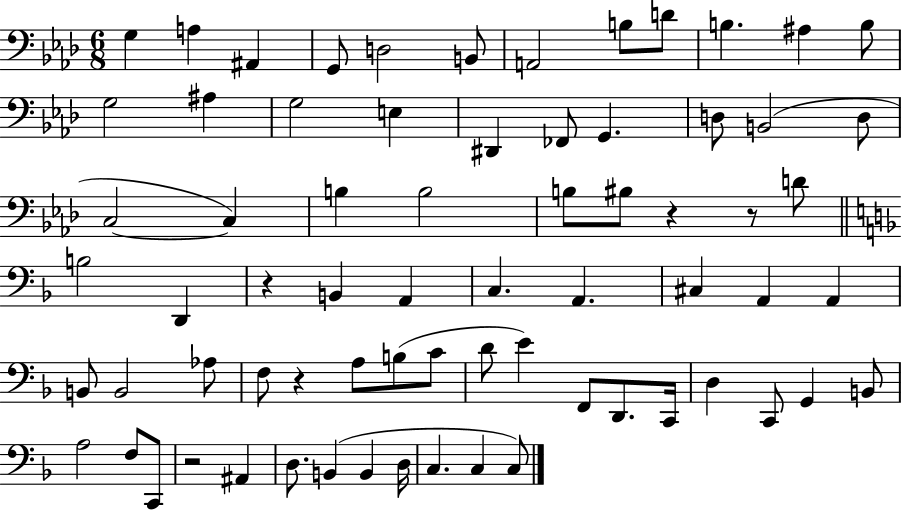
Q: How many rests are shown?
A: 5